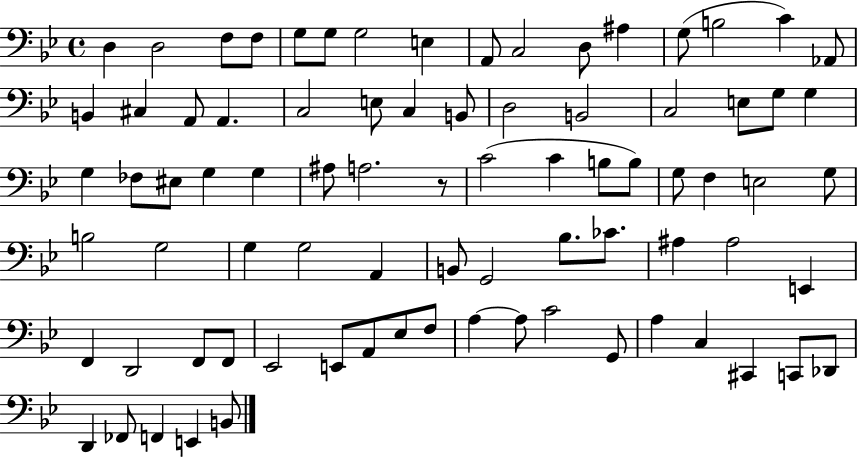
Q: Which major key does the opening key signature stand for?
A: Bb major